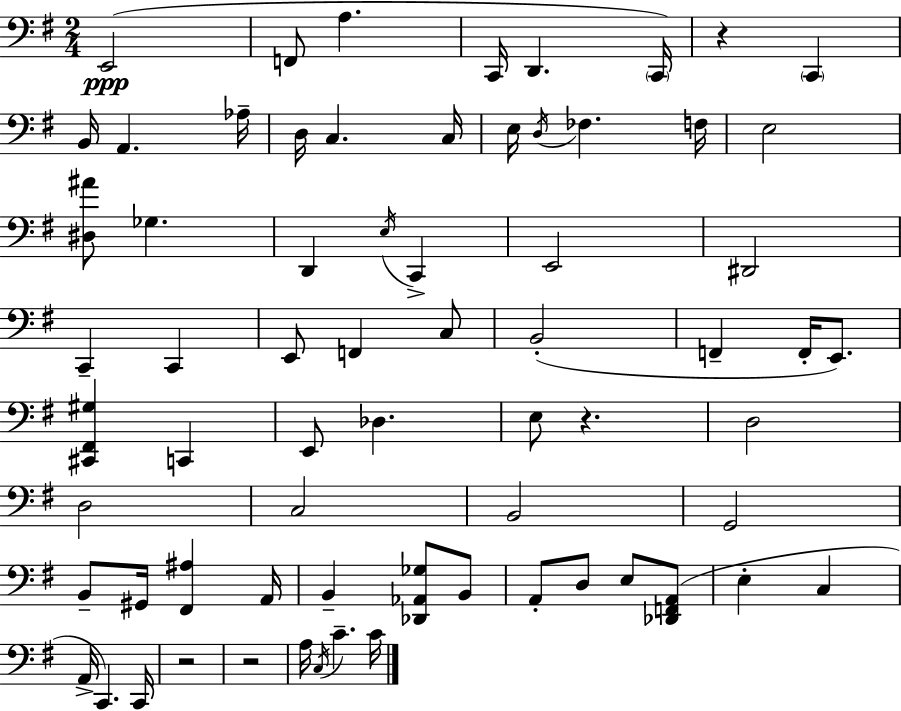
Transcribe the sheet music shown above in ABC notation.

X:1
T:
M:2/4
L:1/8
K:G clef=bass
(!ppp!E,,4 | =F,, A,3 | C,,/2 D,,3 C,,/2) | z2 C,,2 |
B,,/2 A,,3 !tenuto!_A,/2 | D,/2 C,3 C,/2 | E,/2 {/D,/2} _F,3 =F,/2 | E,4 |
[^D,^A] _G,3 | D,,2 {/E,/2} !accent!C,,2 | E,,4 | ^D,,4 |
!tenuto!C,,2 C,,2 | E,, =F,,2 C, | (.B,,4 | !tenuto!=F,,2 .=F,,/2 E,,3/2) |
[^C,,F,,^G,]2 =C,,2 | E,, _D,3 | E, z3 | D,4 |
D,4 | C,4 | B,,4 | G,,4 |
!tenuto!B,, ^G,,/2 [F,,^A,]2 =A,,/2 | !tenuto!B,,2 [_D,,_A,,_G,] B,, | .A,, D, E, ([_D,,=F,,A,,] | .E,2 C,2 |
!accent!A,,/2 C,,3) C,,/2 | z4 | z4 | A,/2 {/C,/2} !tenuto!C3 C/2 |]